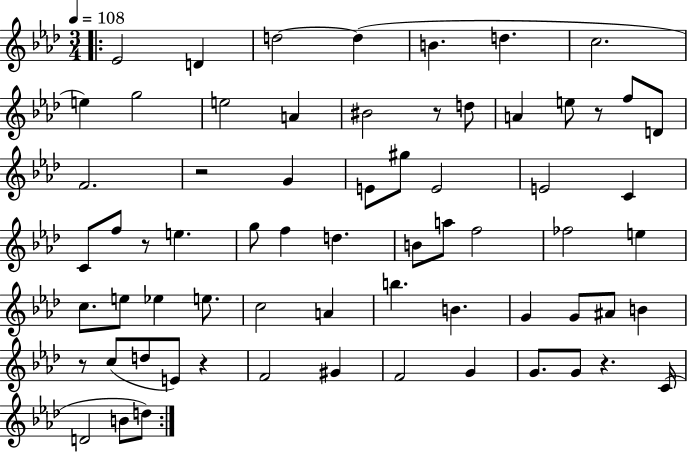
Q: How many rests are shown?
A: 7